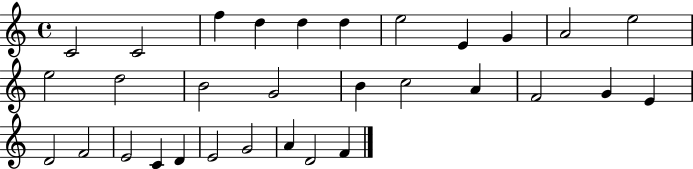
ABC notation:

X:1
T:
M:C
L:1/8
K:C
C4 C4 | f2 d2 d2 d2 | e4 E2 G2 | A4 e4 |
e4 d4 | B4 G4 | B2 c4 A2 | F4 G2 E2 |
D4 F4 | E4 C2 D2 | E4 G4 | A2 D4 F2 |]